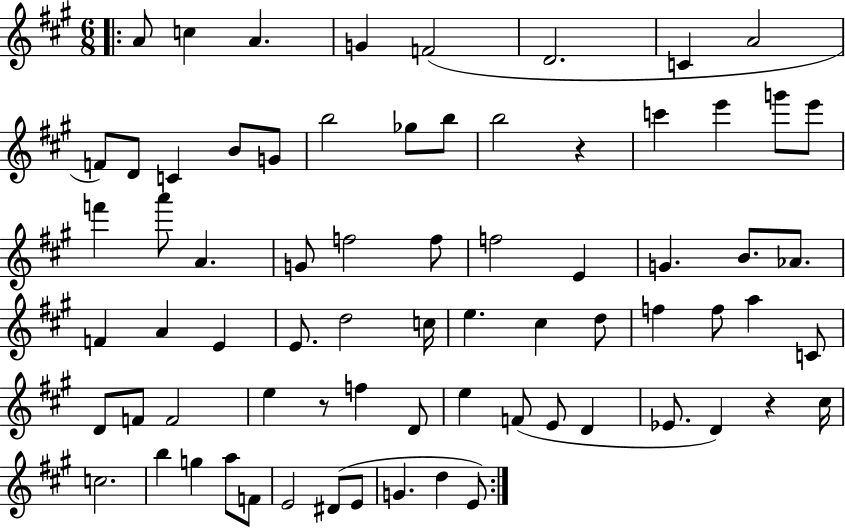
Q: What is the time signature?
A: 6/8